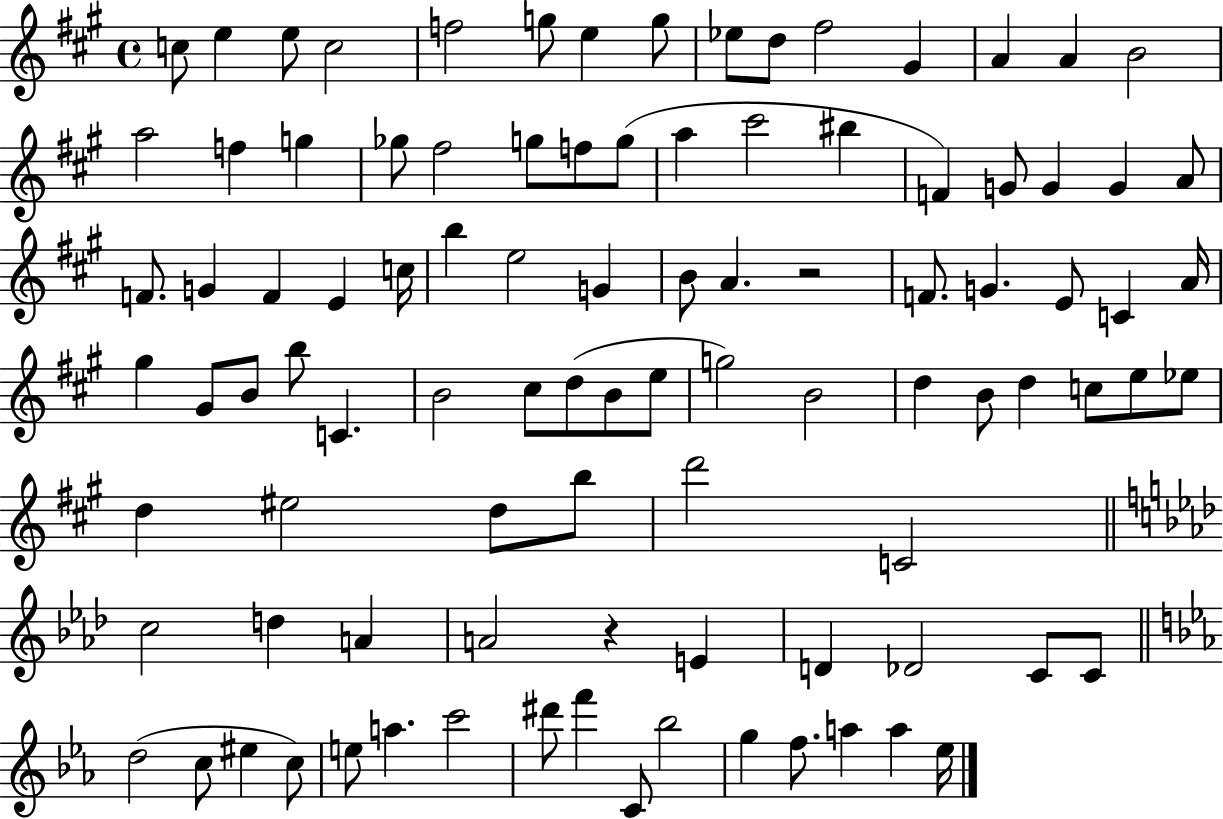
C5/e E5/q E5/e C5/h F5/h G5/e E5/q G5/e Eb5/e D5/e F#5/h G#4/q A4/q A4/q B4/h A5/h F5/q G5/q Gb5/e F#5/h G5/e F5/e G5/e A5/q C#6/h B#5/q F4/q G4/e G4/q G4/q A4/e F4/e. G4/q F4/q E4/q C5/s B5/q E5/h G4/q B4/e A4/q. R/h F4/e. G4/q. E4/e C4/q A4/s G#5/q G#4/e B4/e B5/e C4/q. B4/h C#5/e D5/e B4/e E5/e G5/h B4/h D5/q B4/e D5/q C5/e E5/e Eb5/e D5/q E#5/h D5/e B5/e D6/h C4/h C5/h D5/q A4/q A4/h R/q E4/q D4/q Db4/h C4/e C4/e D5/h C5/e E#5/q C5/e E5/e A5/q. C6/h D#6/e F6/q C4/e Bb5/h G5/q F5/e. A5/q A5/q Eb5/s